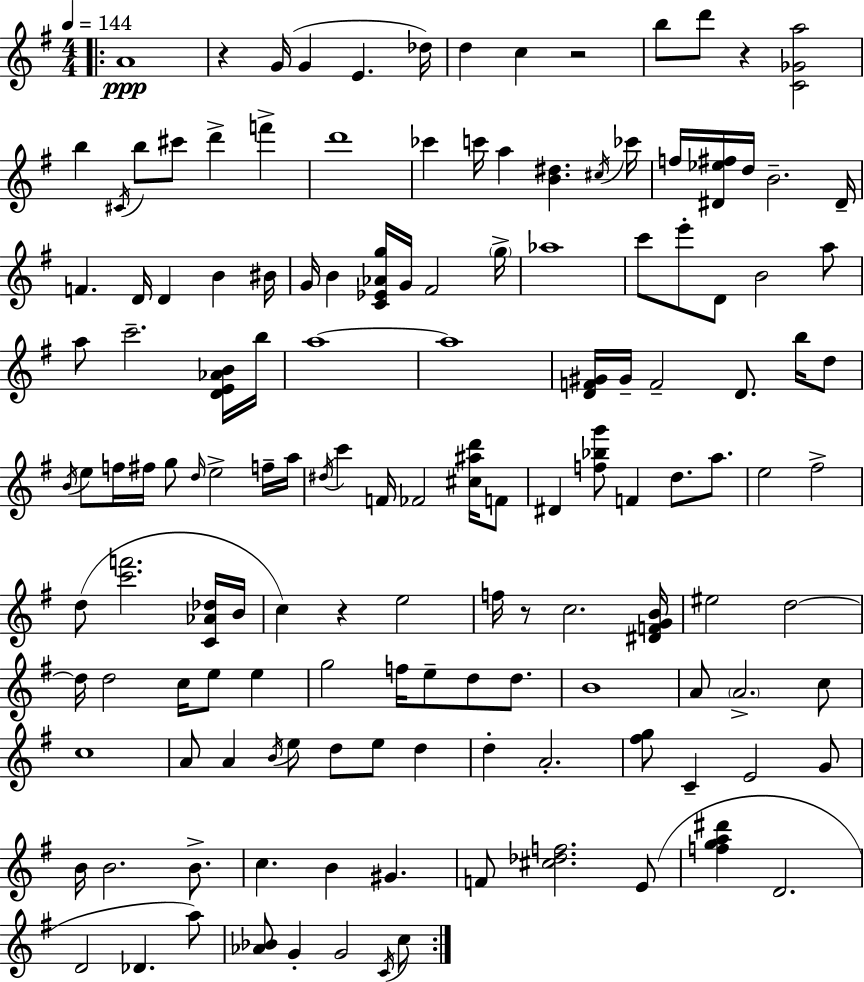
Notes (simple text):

A4/w R/q G4/s G4/q E4/q. Db5/s D5/q C5/q R/h B5/e D6/e R/q [C4,Gb4,A5]/h B5/q {C#4/s} B5/e C#6/e D6/q F6/q D6/w Cb6/q C6/s A5/q [B4,D#5]/q. {C#5/s} Cb6/s F5/s [D#4,Eb5,F#5]/s D5/s B4/h. D#4/s F4/q. D4/s D4/q B4/q B#4/s G4/s B4/q [C4,Eb4,Ab4,G5]/s G4/s F#4/h G5/s Ab5/w C6/e E6/e D4/e B4/h A5/e A5/e C6/h. [D4,E4,Ab4,B4]/s B5/s A5/w A5/w [D4,F4,G#4]/s G#4/s F4/h D4/e. B5/s D5/e {B4/s} E5/e F5/s F#5/s G5/e {D5/s} E5/h F5/s A5/s {D#5/s} C6/q F4/s Fb4/h [C#5,A#5,D6]/s F4/e D#4/q [F5,Bb5,G6]/e F4/q D5/e. A5/e. E5/h F#5/h D5/e [C6,F6]/h. [C4,Ab4,Db5]/s B4/s C5/q R/q E5/h F5/s R/e C5/h. [D#4,F4,G4,B4]/s E#5/h D5/h D5/s D5/h C5/s E5/e E5/q G5/h F5/s E5/e D5/e D5/e. B4/w A4/e A4/h. C5/e C5/w A4/e A4/q {B4/s} E5/e D5/e E5/e D5/q D5/q A4/h. [F#5,G5]/e C4/q E4/h G4/e B4/s B4/h. B4/e. C5/q. B4/q G#4/q. F4/e [C#5,Db5,F5]/h. E4/e [F5,G5,A5,D#6]/q D4/h. D4/h Db4/q. A5/e [Ab4,Bb4]/e G4/q G4/h {C4/s} C5/e